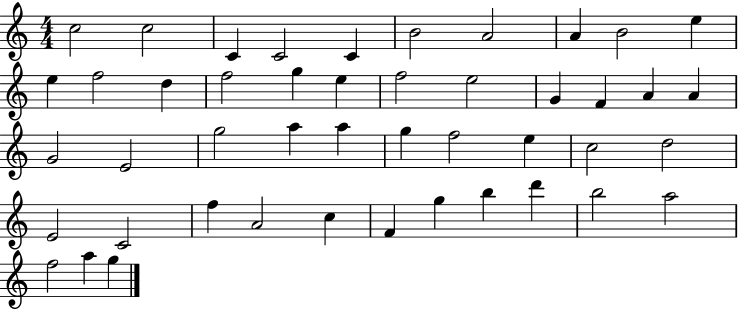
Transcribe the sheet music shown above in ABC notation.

X:1
T:
M:4/4
L:1/8
K:C
c4 c4 | C2 C4 C2 | B4 A4 | A2 B4 e2 |
e2 f4 d2 | f4 g2 e2 | f4 e4 | G2 F2 A2 A2 |
G4 E4 | g4 a2 a2 | g2 f4 e2 | c4 d4 |
E4 C4 | f2 A4 c2 | F2 g2 b2 d'2 | b4 a4 |
f4 a2 g2 |]